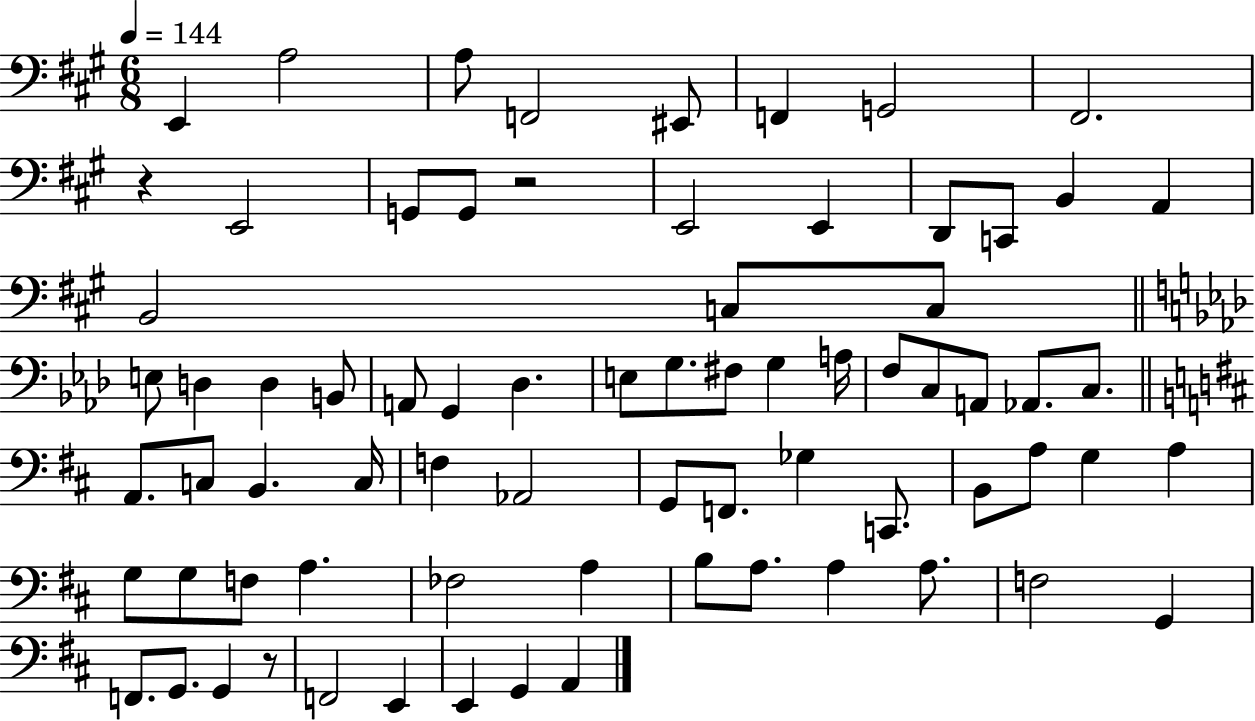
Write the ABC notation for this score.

X:1
T:
M:6/8
L:1/8
Q:1/4=144
K:A clef=bass
E,,2 A,4 | A, =F,,4 ^E,, | =F,,2 =G,,4 | F,,6 |
z2 E,,4 | =G,, =G,, z4 | E,,4 E,,2 | D,, =C,, B,,2 A,,2 |
B,,4 =C, =C, ||
K:Ab clef=bass
=E, =D,2 =D,2 =B,, | =A,, G,,2 D,3 | =E, G,3/2 ^F, G,2 =A,/2 | F, C, =A,, _A,,3/2 C,3/2 ||
K:D clef=bass
A,,3/2 =C, B,,3 =C,/2 | =F,2 _A,,4 | G,, =F,,3/2 _G,2 =C,,3/2 | B,, A, G,2 A,2 |
G, G, =F, A,3 | _F,4 A,2 | B, A,3/2 A,2 A,3/2 | =F,4 G,,2 |
=F,,3/2 G,,3/2 G,,2 z | =F,,4 E,,2 | E,,2 G,,2 A,,2 |]